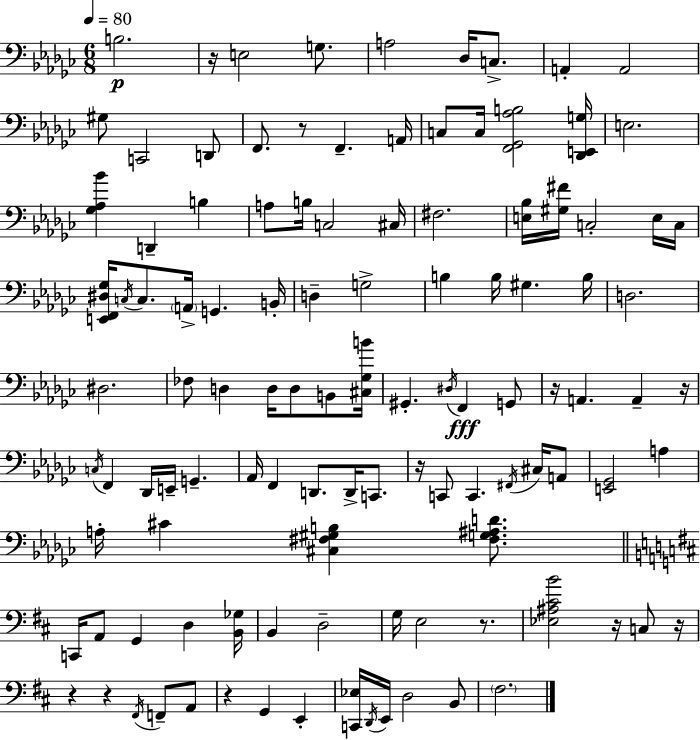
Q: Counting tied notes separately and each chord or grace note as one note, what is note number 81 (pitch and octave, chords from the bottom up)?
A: A2